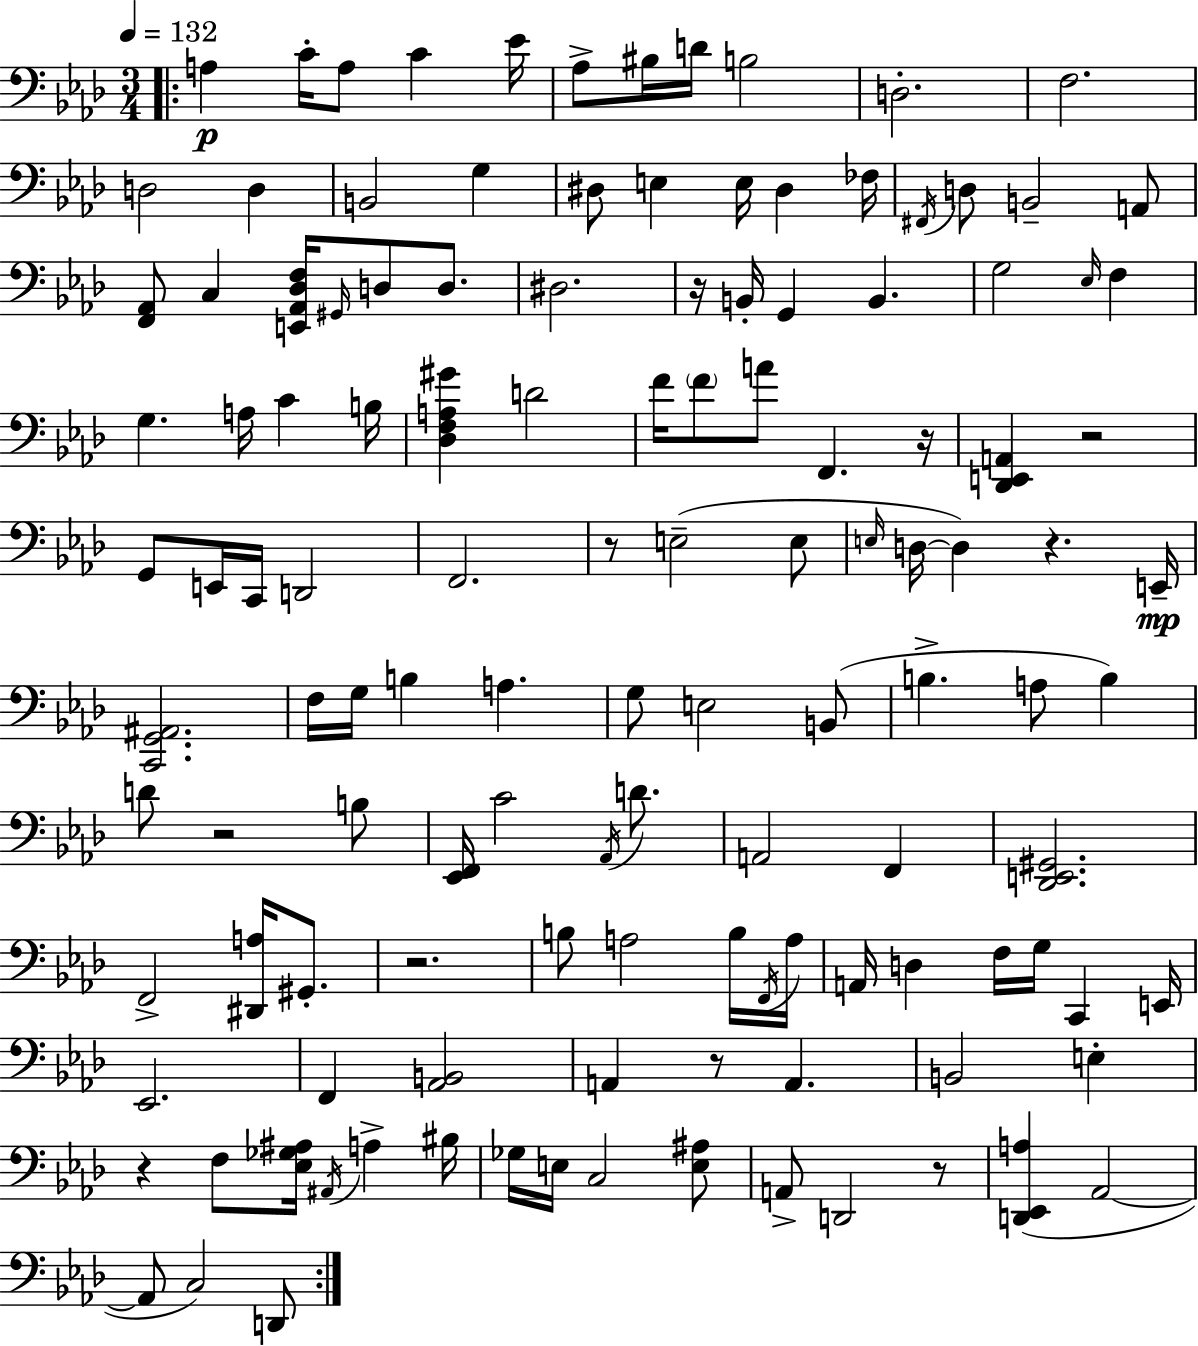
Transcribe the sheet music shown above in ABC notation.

X:1
T:
M:3/4
L:1/8
Q:1/4=132
K:Ab clef=bass
|: !p!=A,2 .C/2 =A, C2 E/2 | !accent!A, ^B,/2 =D/2 =B,4 | .=D,6 | F,6 |
=D,4 =D,2 | =B,,4 G,2 | ^D, =E,2 =E,/2 ^D,2 _F,/2 | {/^F,,/2} =D, !tenuto!=B,,4 =A,, |
[F,,A,,] C,2 [=E,,A,,D,F,]/2 {^G,,/2} =D, =D,3/2 | ^D,6 | z/2 .=B,,/2 G,,2 =B,,3 | G,4 {E,/2} F,2 |
G,3 =A,/2 C2 =B,/2 | [D,F,=A,^G]2 =D4 | F/2 F =A F,,3 z/2 | [D,,=E,,=A,,]2 z4 |
G,, =E,,/2 C,,/2 =D,,4 | F,,6 | z (!tenuto!=E,4 =E, | {=E,/2} =D,/2- =D,2) z3 !mp!!tenuto!=E,,/2 |
[C,,G,,^A,,]6 | F,/2 G,/2 =B,2 =A,3 | G, =E,4 (=B,, | !accent!=B,3 =A, =B,2) |
=D z4 =B, | [E,,F,,]/2 C4 {/A,,/2} =D3/2 | =A,,4 F,,2 | [D,,=E,,^G,,]6 |
!accent!F,,4 [^D,,=A,]/2 .^G,,3/2 | z6 | =B, =A,4 =B,/2 {/F,,/2} =A,/2 | =A,,/2 =D,2 F,/2 G,/2 C,,2 =E,,/2 |
E,,6 | F,,2 [A,,=B,,]4 | =A,,2 z =A,,3 | =B,,4 .=E,2 |
z2 F, [E,_G,^A,]/2 {/^A,,/2} !accent!=A,2 ^B,/2 | _G,/2 =E,/2 C,4 [=E,^A,] | !accent!=A,, =D,,4 z | ([=D,,E,,=A,]2 _A,,4- |
A,, C,4) =D,, :|